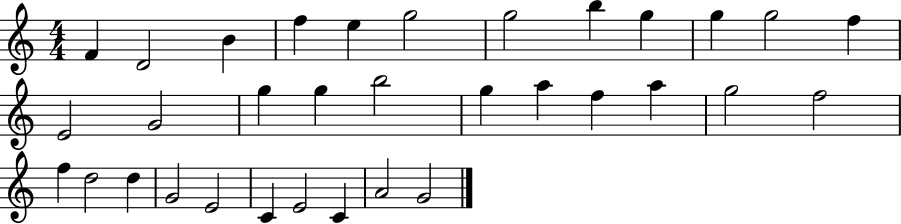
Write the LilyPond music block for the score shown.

{
  \clef treble
  \numericTimeSignature
  \time 4/4
  \key c \major
  f'4 d'2 b'4 | f''4 e''4 g''2 | g''2 b''4 g''4 | g''4 g''2 f''4 | \break e'2 g'2 | g''4 g''4 b''2 | g''4 a''4 f''4 a''4 | g''2 f''2 | \break f''4 d''2 d''4 | g'2 e'2 | c'4 e'2 c'4 | a'2 g'2 | \break \bar "|."
}